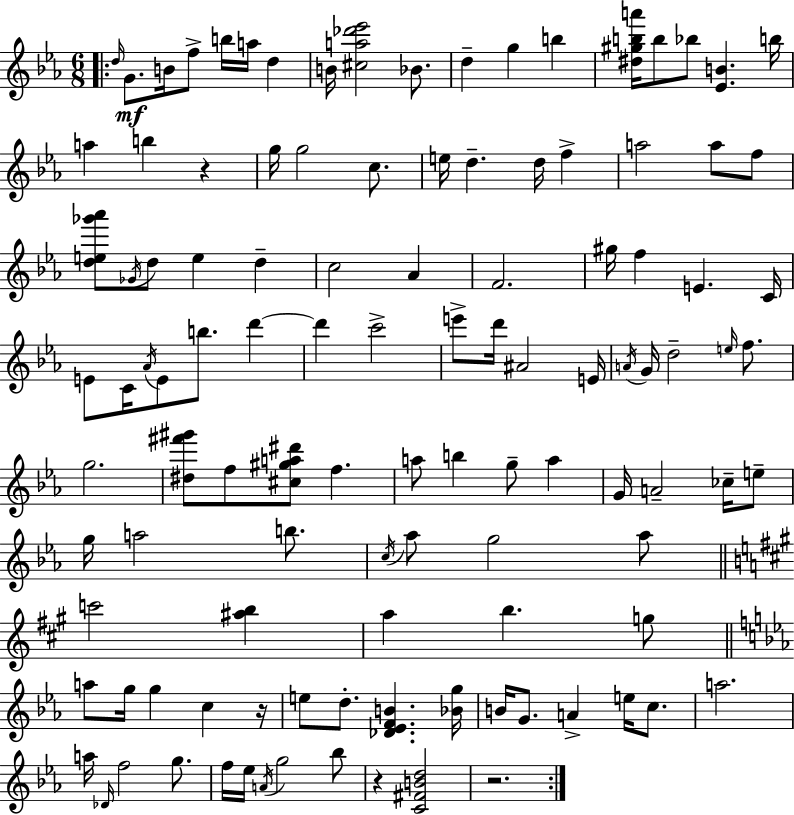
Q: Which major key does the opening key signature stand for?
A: Eb major